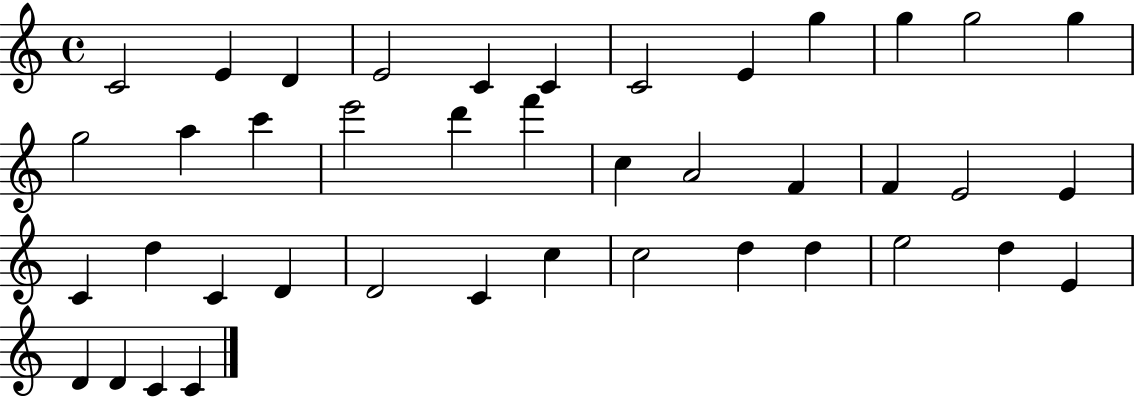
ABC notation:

X:1
T:
M:C
L:1/8
K:C
C4 E2 D2 | E4 C2 C2 | C4 E2 g2 | g2 g4 g2 |
g4 a2 c'2 | e'4 d'2 f'2 | c2 A4 F2 | F2 E4 E2 |
C2 d2 C2 D2 | D4 C2 c2 | c4 d2 d2 | e4 d2 E2 |
D2 D2 C2 C2 |]